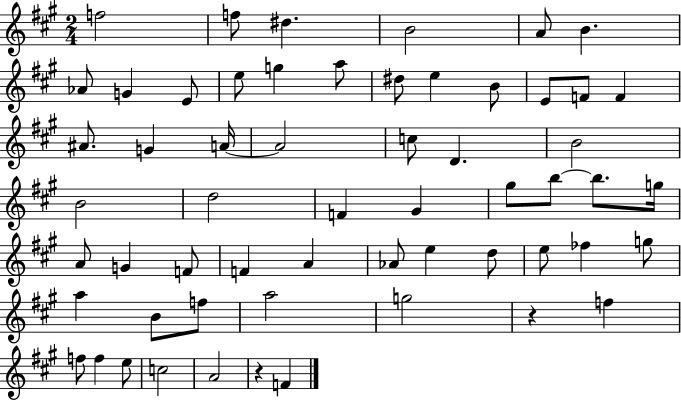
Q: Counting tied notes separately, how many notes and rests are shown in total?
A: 58